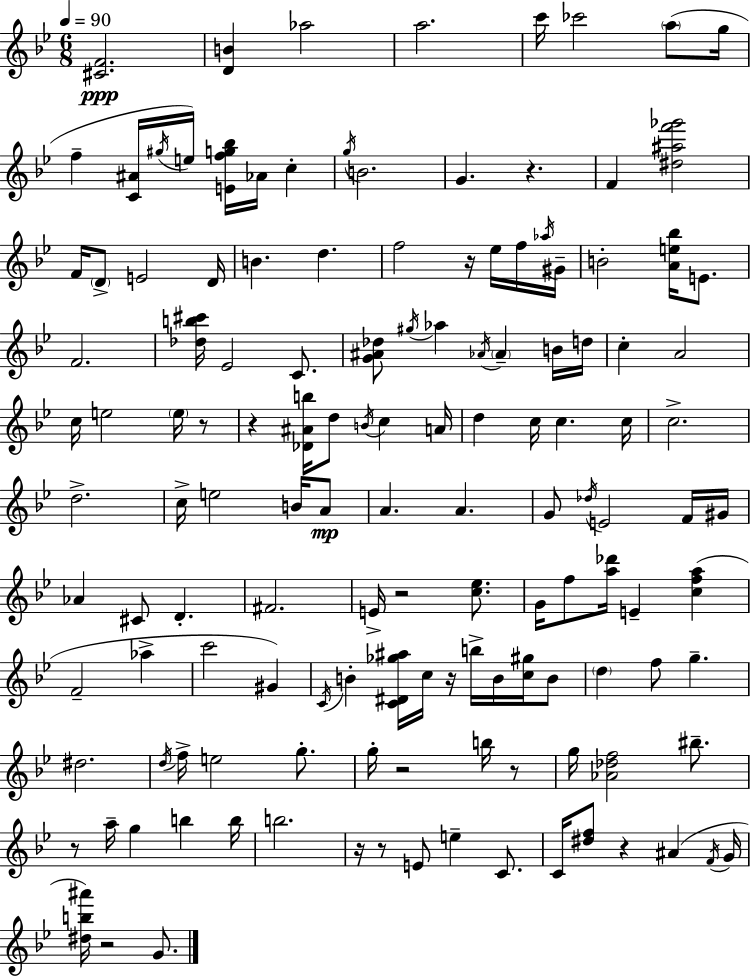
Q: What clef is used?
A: treble